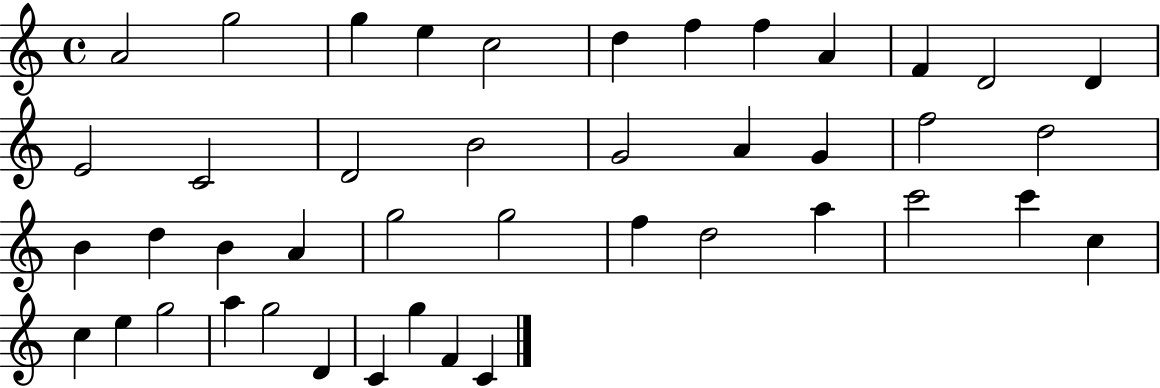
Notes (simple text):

A4/h G5/h G5/q E5/q C5/h D5/q F5/q F5/q A4/q F4/q D4/h D4/q E4/h C4/h D4/h B4/h G4/h A4/q G4/q F5/h D5/h B4/q D5/q B4/q A4/q G5/h G5/h F5/q D5/h A5/q C6/h C6/q C5/q C5/q E5/q G5/h A5/q G5/h D4/q C4/q G5/q F4/q C4/q